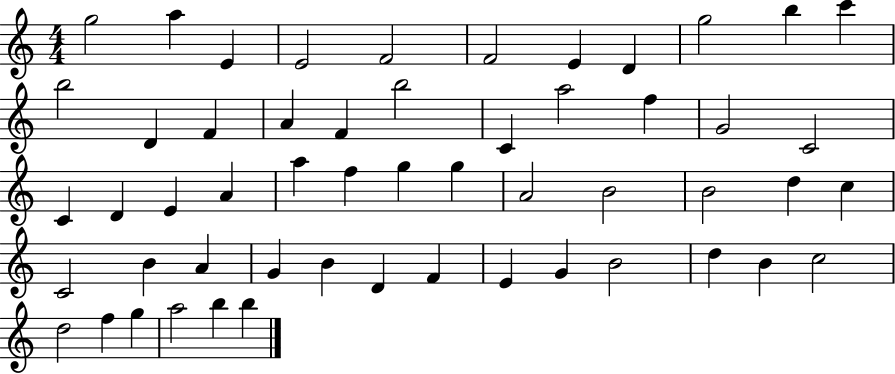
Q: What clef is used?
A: treble